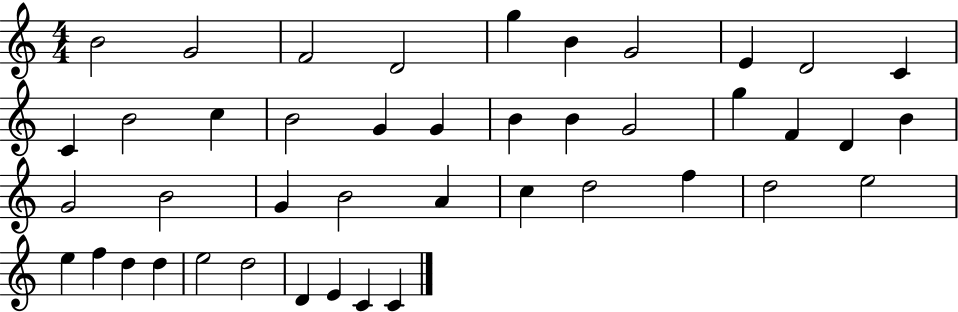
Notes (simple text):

B4/h G4/h F4/h D4/h G5/q B4/q G4/h E4/q D4/h C4/q C4/q B4/h C5/q B4/h G4/q G4/q B4/q B4/q G4/h G5/q F4/q D4/q B4/q G4/h B4/h G4/q B4/h A4/q C5/q D5/h F5/q D5/h E5/h E5/q F5/q D5/q D5/q E5/h D5/h D4/q E4/q C4/q C4/q